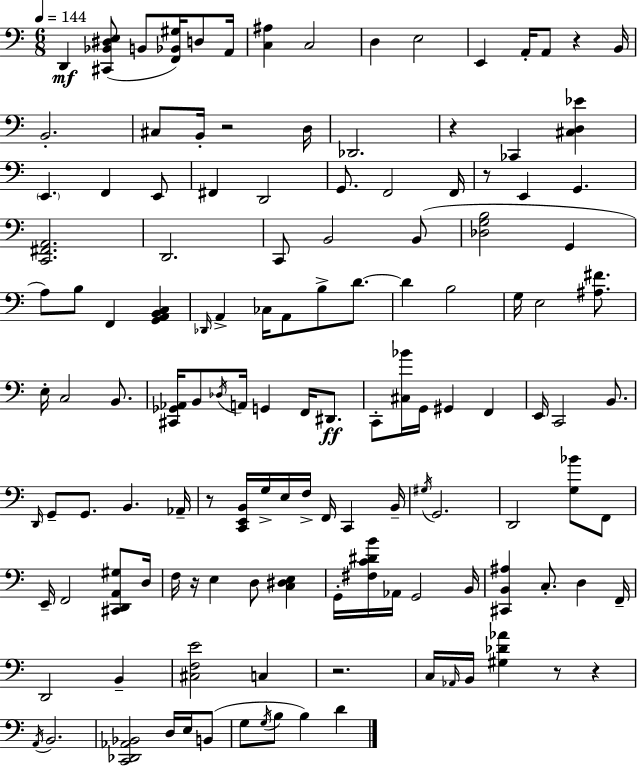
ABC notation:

X:1
T:
M:6/8
L:1/8
Q:1/4=144
K:C clef=bass
!mf!D,,2 ([^C,,_B,,^D,E,] =B,, [F,,_B,,^G,]/2) =D, A,,/2 | [C,^A,]2 C,4 | D,2 E,4 | E,,2 .A,,/2 A,, z2 B,,/2 |
.B,,6 | ^C, .B,,/2 z4 D,/2 | _D,,6 | z2 _C,,2 [^C,D,_E]2 |
E,,3 F,,2 E,, | ^F,,2 D,,4 | G,,3/2 F,,4 F,,/2 | z E,,2 G,,3 |
[C,,^F,,A,,]6 | D,,6 | C,, B,,4 (B,, | [_D,G,B,]4 G,,2 |
A,) B, F,,2 [G,,A,,B,,C,]2 | {_D,,/2} !accent!A,,2 _C,/2 A,, !accent!B, =D3/2- | D2 B,4 | G,/2 E,4 [^A,^F]3/2 |
.E,/2 C,4 B,,3/2 | [^C,,_G,,_A,,]/2 B,, {/_D,/2} =A,,/2 =G,,2 F,,/2 !ff!^D,,3/2 | .C,, [^C,_B]/2 G,,/2 ^G,,2 F,,2 | E,,/2 C,,4 B,,3/2 |
{D,,/2} !tenuto!G,, G,,3/2 B,,3 !tenuto!_A,,/2 | z [C,,E,,B,,]/2 !accent!G,/2 E,/2 !accent!F,/2 F,,/2 C,,2 !tenuto!B,,/2 | {/^G,/2} =G,,6 | D,,4 [G,_B] F,, |
!tenuto!E,,/2 F,,4 [^C,,D,,A,,^G,] D,/2 | F,/2 z/2 E,2 D, [C,^D,E,]2 | .G,,/2 [^F,C^DB]/2 _A,,/2 G,,4 B,,/2 | [^C,,B,,^A,]2 .=C,3/2 D,2 !tenuto!F,,/2 |
D,,4 !tenuto!B,,2 | [^C,F,E]4 =C,2 | z6 | C,/2 {_A,,/2} B,,/2 [^G,_D_A]2 z z2 |
{/A,,/2} B,,6 | [C,,_D,,_A,,_B,,]4 =D,/2 E,/2 (=B,, | G, {/G,/2} B, B,2) D2 |]